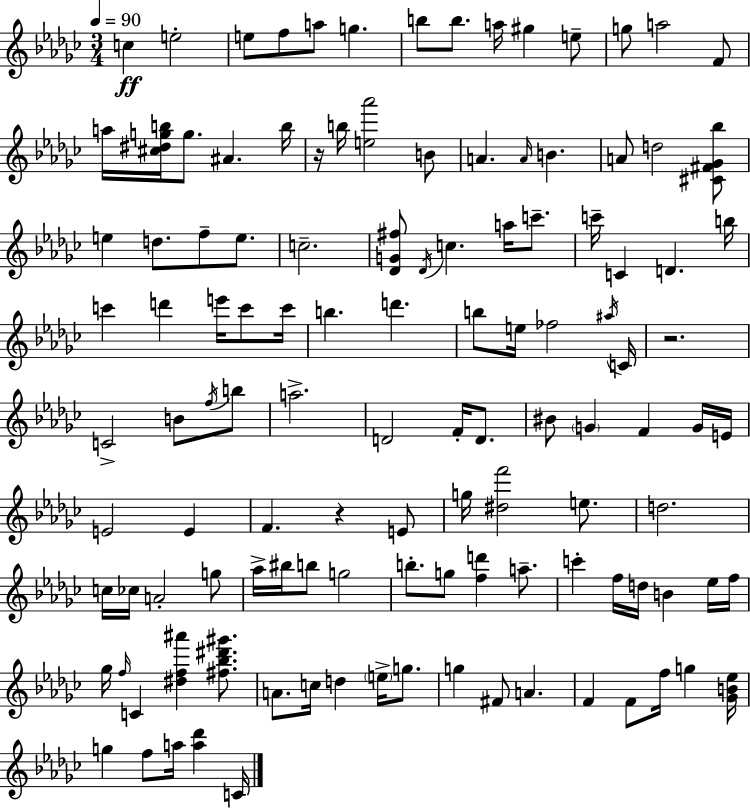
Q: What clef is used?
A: treble